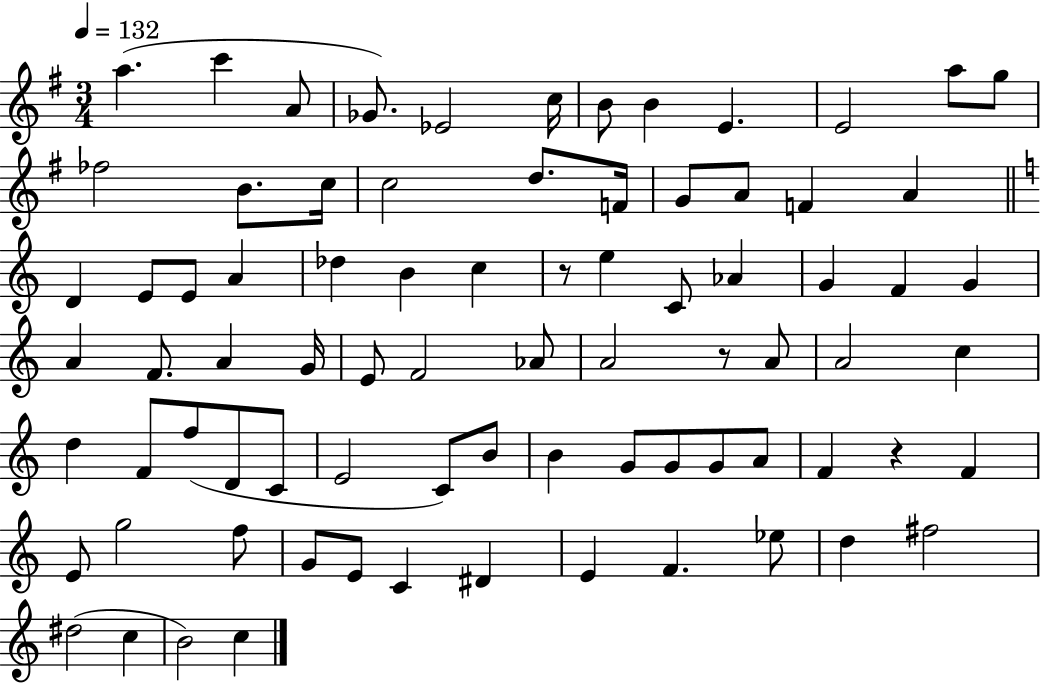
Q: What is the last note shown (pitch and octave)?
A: C5